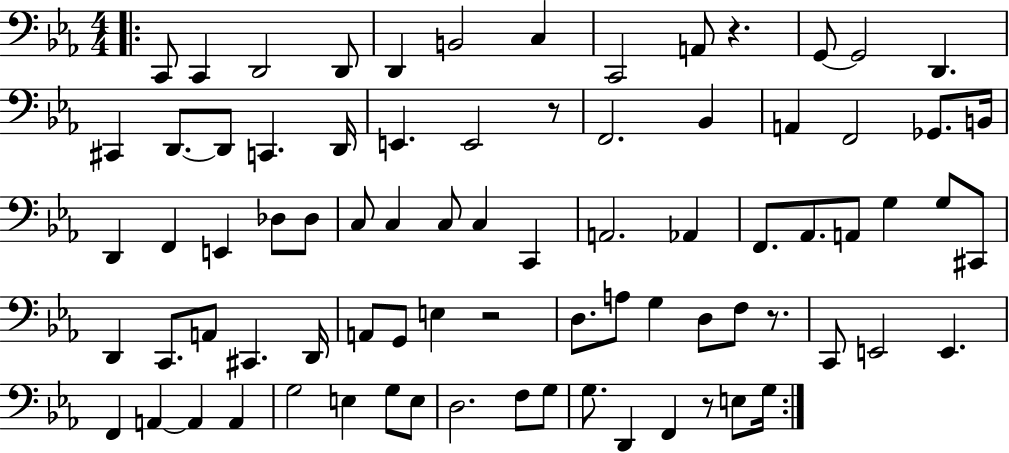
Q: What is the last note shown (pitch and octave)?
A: G3